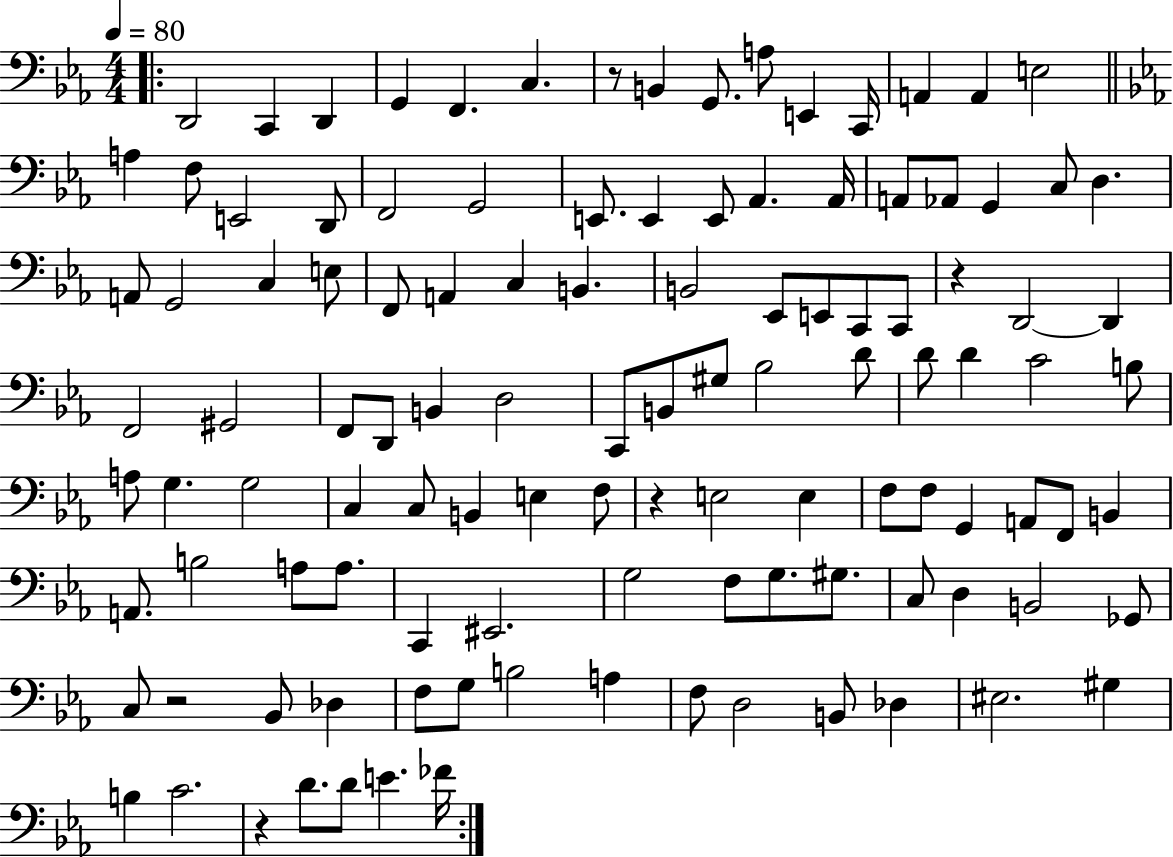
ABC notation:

X:1
T:
M:4/4
L:1/8
Q:1/4=80
K:Eb clef=bass
|: D,,4 C,,2 D,,2 | G,,2 F,,3 C,3 | z =B,,2 G,,3/2 =A, =E,,2 C,,/2 | =A,,2 =A,,2 =E,4 ||
K:Cm clef=bass
=A,2 F, =E,,4 D,, | F,,4 G,,4 | =E,,3/2 =E,,2 =E,, A,,3 A,,/2 | =A,, _A,, G,,2 C, D,3 |
=A,, G,,4 C,2 =E, | F,, =A,,2 C,2 =B,,3 | =B,,4 E,, =E,, C,, C,, | z2 D,,4- D,,2 |
F,,4 ^G,,4 | F,, D,, =B,,2 D,4 | C,, =B,, ^G, _B,4 D | D D2 C4 =B, |
=A, G,3 G,4 | C,2 C, =B,,2 =E,2 F, | z2 =E,4 =E,2 | F, F, G,,2 =A,, F,, =B,,2 |
=A,,3/2 =B,4 =A, =A,3/2 | C,,2 ^E,,6 | G,4 F, G,3/2 ^G,3/2 | C, D,2 =B,,4 _G,, |
C, z4 B,, _D,2 | F, G, =B,4 =A,2 | F, D,4 =B,, _D,2 | ^E,6 ^G,2 |
=B,2 C6 | z2 D3/2 D =E3 _F/2 :|